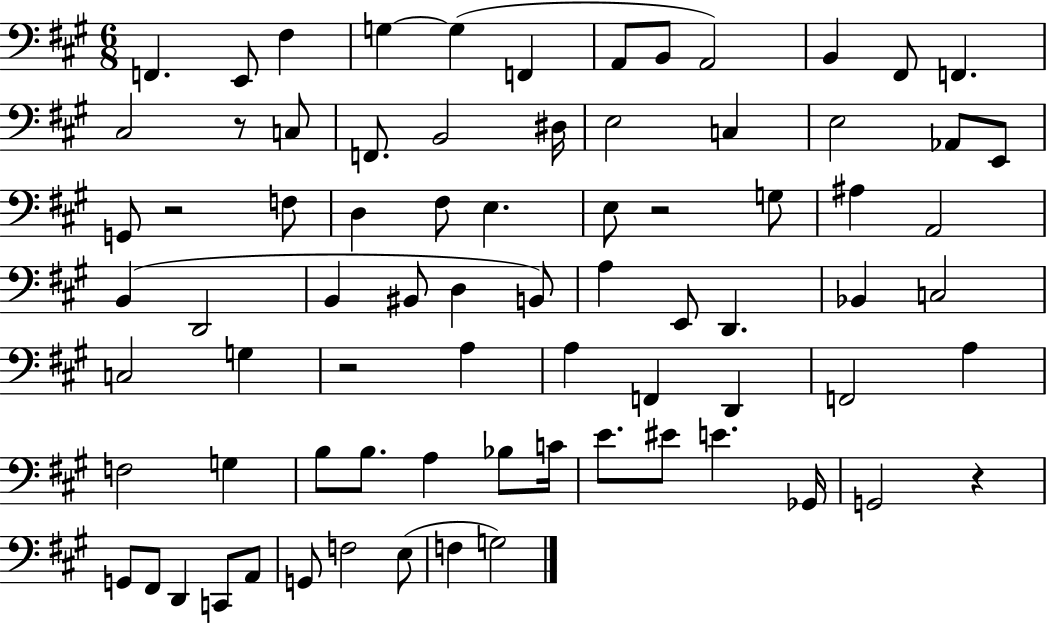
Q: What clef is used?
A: bass